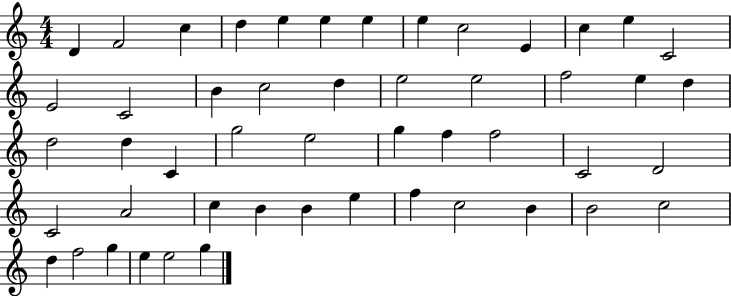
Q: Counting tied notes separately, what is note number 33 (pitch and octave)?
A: D4